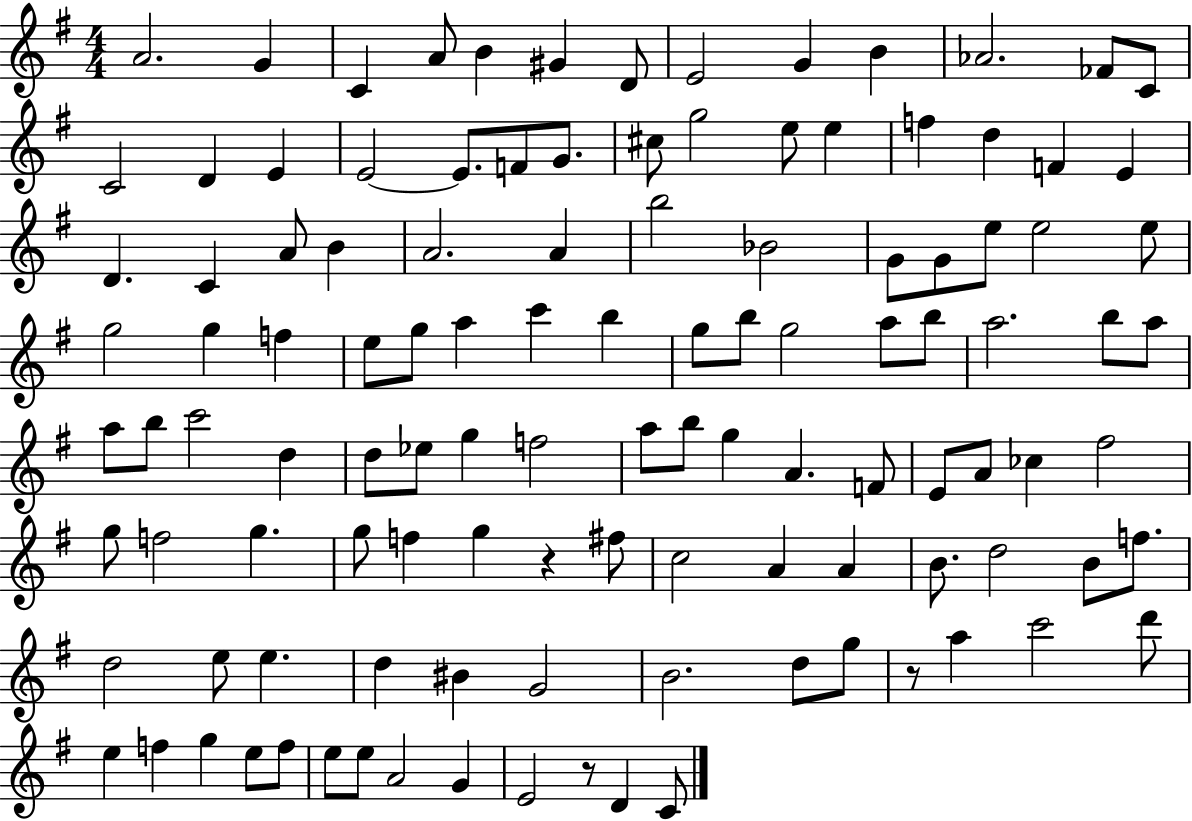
X:1
T:
M:4/4
L:1/8
K:G
A6 G2 | C2 A B2 ^G2 D | E4 G2 B2 | _A6 _F C |
C4 D2 E2 | E4- E3/2 =F G3/2 | ^c g4 e e2 | =f2 d2 =F2 E2 |
D3 C2 A B2 | A6 A2 | b4 _B4 | G G e e4 e |
g4 g2 =f2 | e g a2 c'2 b2 | g b g4 a b | a6 b a |
a b c'4 d2 | d _e g2 =f4 | a b g2 A3 =F | E A _c2 f4 |
g =f4 g3 | g =f2 g2 z2 ^f | c4 A2 A2 | B3/2 d4 B =f3/2 |
d4 e e3 | d2 ^B2 G4 | B6 d g | z a2 c'4 d' |
e2 =f2 g2 e =f | e e A4 G2 | E4 z D2 C |]